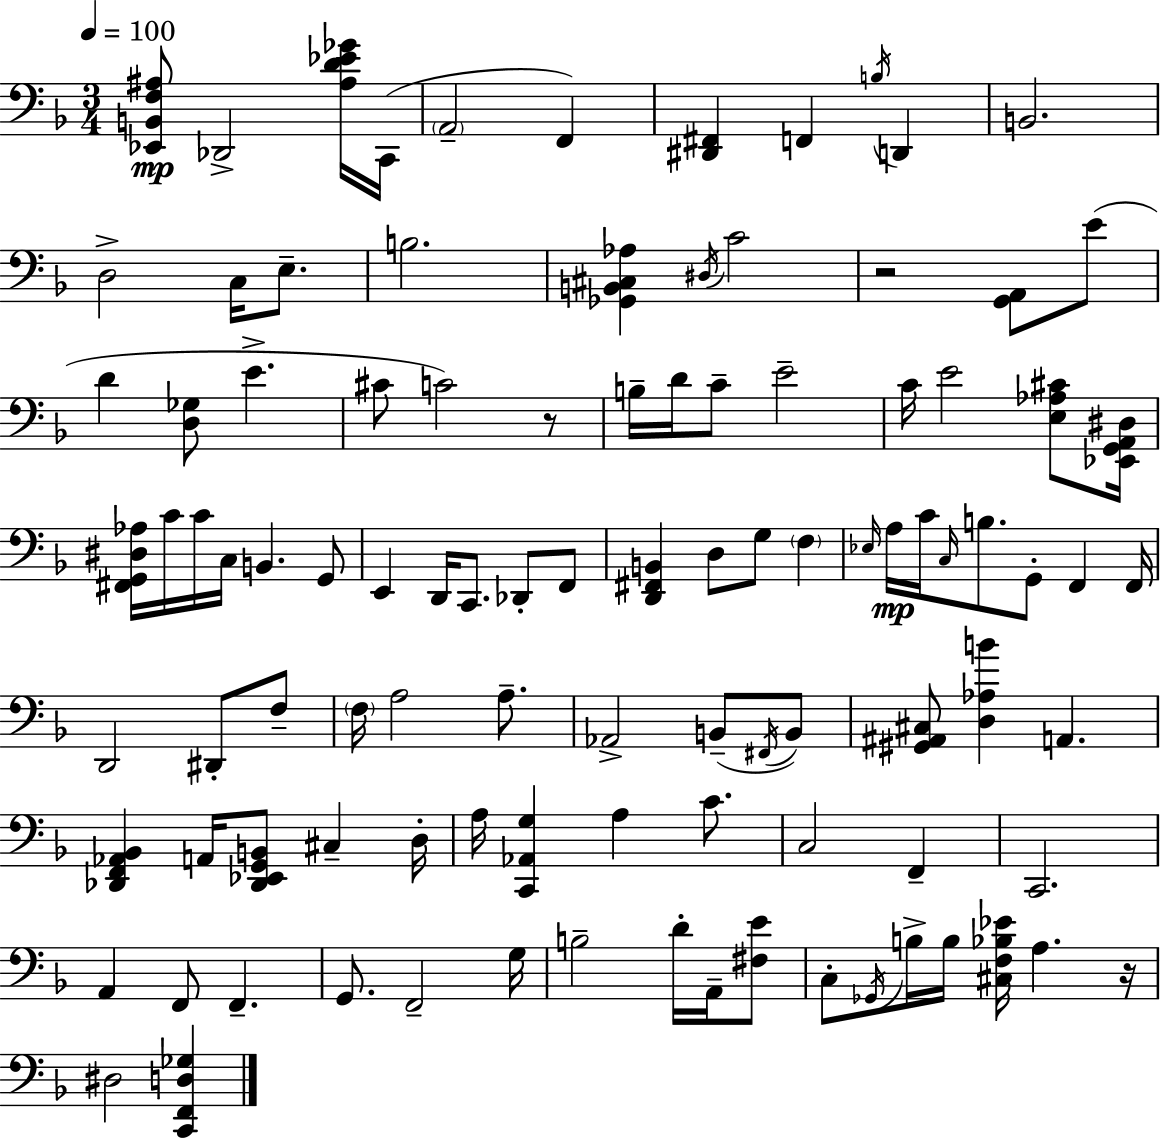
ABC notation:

X:1
T:
M:3/4
L:1/8
Q:1/4=100
K:Dm clef=bass
!mp![_E,,=B,,F,^A,] !accent!_D,,4 [^A,=D_E_G]/2 (C,,/2 | !tenuto!A,,4 F,,2) | [^D,,^F,,]2 =F,,2 {/=B,/2} =D,,2 | =B,,6 |
!accent!D,4 C,/2 !tenuto!E,3/2 | =B,6 | [_G,,=B,,^C,_A,]2 {/^D,/2} =C4 | z4 [G,,A,,] (E |
D2 [D,_G,] !accent!E3 | ^C =C4) z | !tenuto!=B,/2 D/2 !tenuto!C !tenuto!E4 | C/2 E4 [E,_A,^C] [_E,,G,,=A,,^D,]/2 |
[^F,,G,,^D,_A,]/2 C/2 C/2 C,/2 =B,,3 G,, | E,,2 D,,/2 C,,3/2 ._D,, F,, | [D,,^F,,=B,,]2 D, G, =F,2 | {_E,/2} !mp!A,/2 C/2 {C,/2} =B,3/2 .G,, F,,2 F,,/2 |
D,,4 .^D,, !tenuto!F, | F,/2 A,4 !tenuto!A,3/2 | !accent!_A,,4 (!tenuto!=B,, {/^F,,/2} =B,,) | [^G,,^A,,^C,] [D,_A,=B]2 =A,,3 |
[_D,,F,,_A,,B,,]2 =A,,/2 [_D,,_E,,G,,=B,,] !tenuto!^C,2 .=D,/2 | A,/2 [C,,_A,,G,]2 =A,2 C3/2 | C,4 !tenuto!F,,2 | C,,6 |
A,,2 F,, !tenuto!F,,3 | G,,3/2 !tenuto!F,,4 G,/2 | !tenuto!=B,4 .D/2 !tenuto!A,,/2 [^F,E] | .C, {/_G,,/2} !accent!=B,/2 =B,/2 [^C,F,_B,_E]/2 A,3 z/2 |
^D,4 [C,,F,,=D,_G,]2 |]